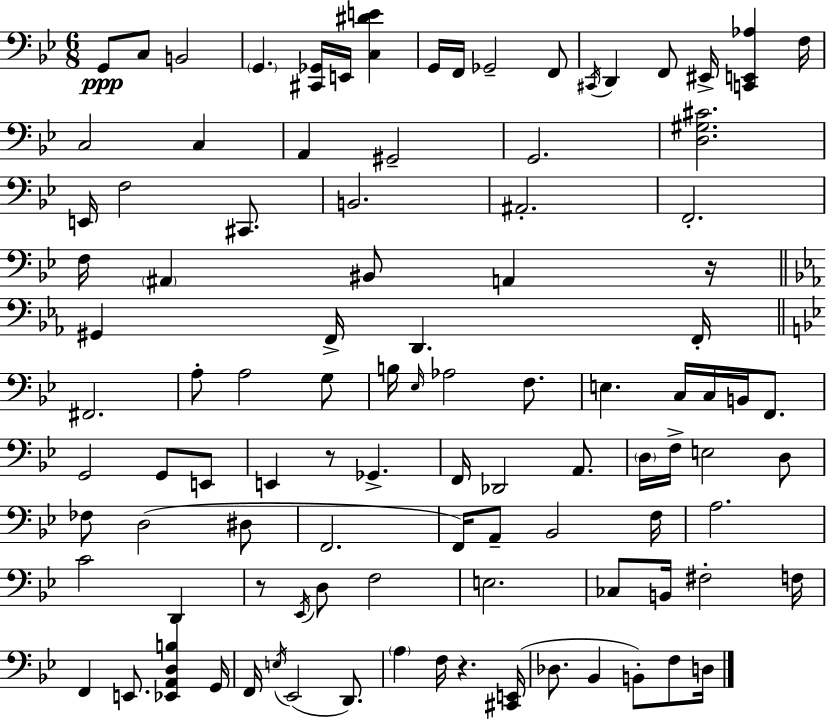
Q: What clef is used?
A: bass